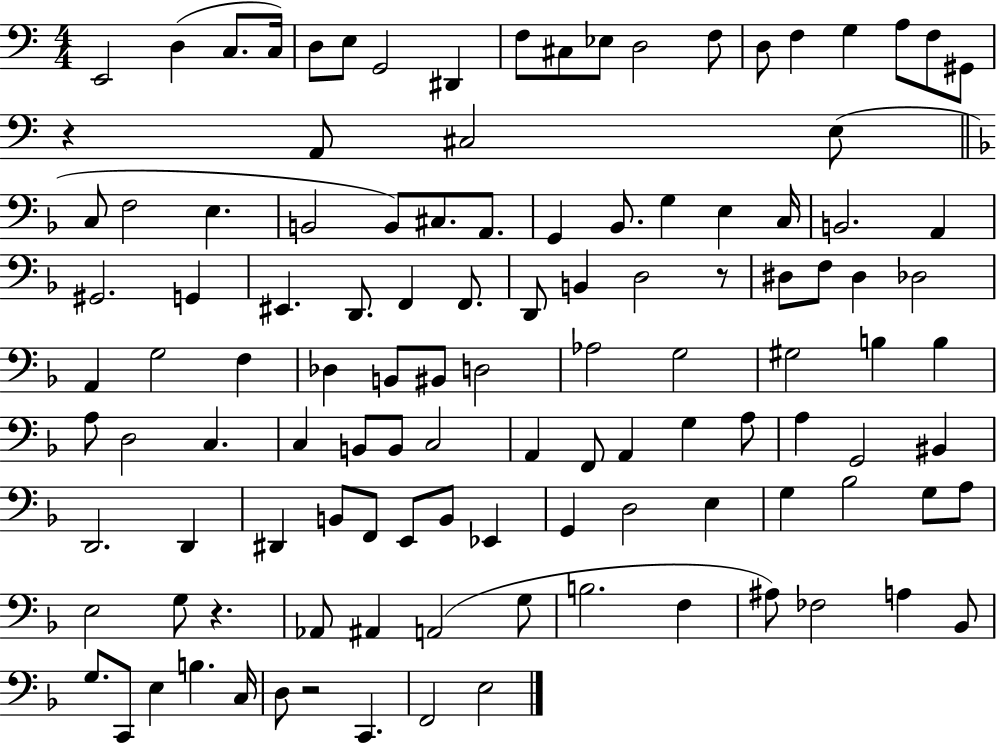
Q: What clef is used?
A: bass